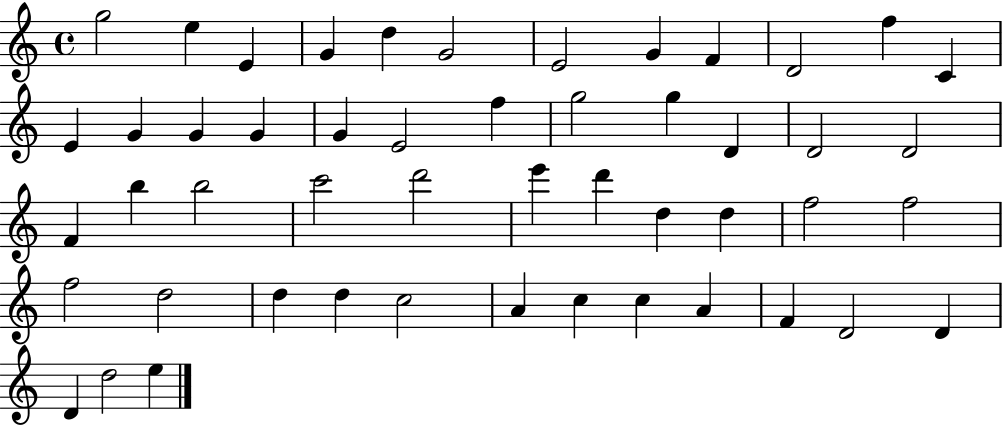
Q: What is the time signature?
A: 4/4